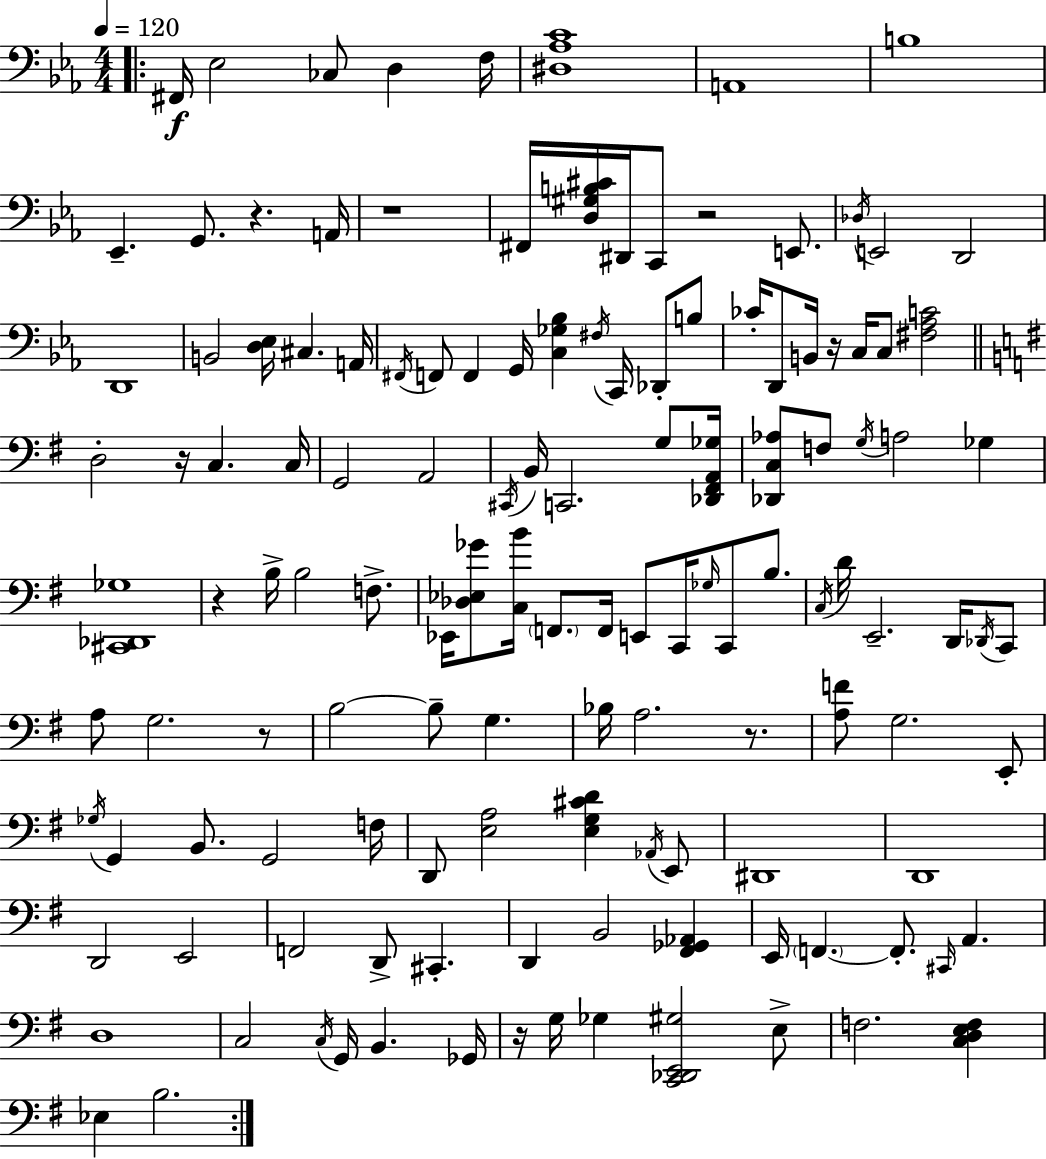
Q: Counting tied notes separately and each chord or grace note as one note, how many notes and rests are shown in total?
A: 132